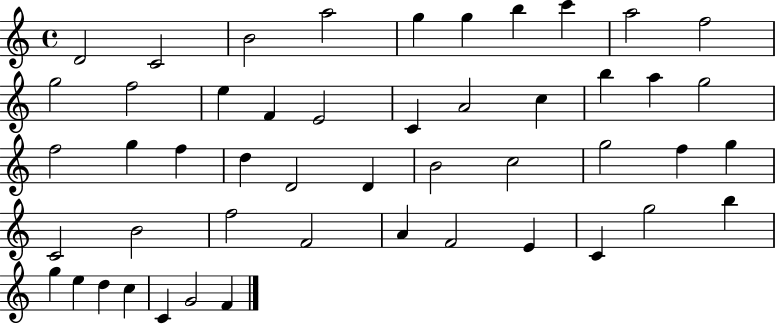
X:1
T:
M:C
L:1/8
K:C
D4 C4 | B4 a4 | g2 g2 b2 c'2 | a4 f4 |
g4 f4 | e2 F2 E4 | C2 A4 c2 | b2 a2 g4 |
f4 g2 f2 | d2 D4 D2 | B4 c4 | g4 f2 g2 |
C4 B4 | f4 F4 | A2 F4 E2 | C2 g4 b2 |
g2 e2 d2 c2 | C2 G4 F2 |]